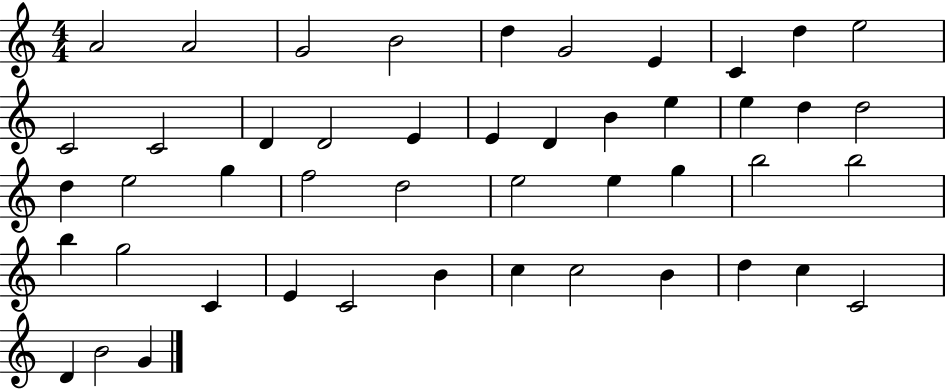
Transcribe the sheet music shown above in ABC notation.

X:1
T:
M:4/4
L:1/8
K:C
A4 A4 | G4 B4 | d2 G4 E2 | C2 d2 e4 |
C4 C4 | D2 D4 E2 | E2 D2 B2 e2 | e2 d2 d4 |
d2 e4 g2 | f4 d4 | e4 e2 g2 | b4 b4 |
b2 g4 C2 | E2 C4 B2 | c2 c4 B2 | d2 c2 C4 |
D2 B4 G2 |]